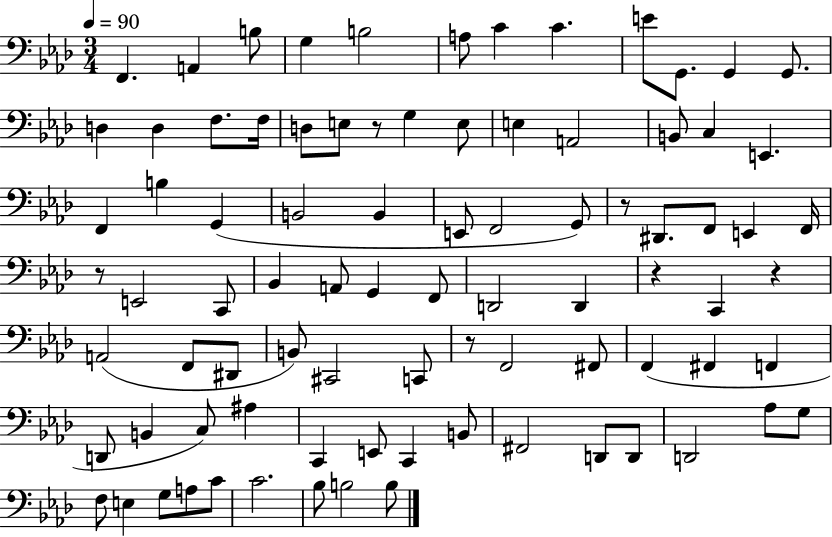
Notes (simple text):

F2/q. A2/q B3/e G3/q B3/h A3/e C4/q C4/q. E4/e G2/e. G2/q G2/e. D3/q D3/q F3/e. F3/s D3/e E3/e R/e G3/q E3/e E3/q A2/h B2/e C3/q E2/q. F2/q B3/q G2/q B2/h B2/q E2/e F2/h G2/e R/e D#2/e. F2/e E2/q F2/s R/e E2/h C2/e Bb2/q A2/e G2/q F2/e D2/h D2/q R/q C2/q R/q A2/h F2/e D#2/e B2/e C#2/h C2/e R/e F2/h F#2/e F2/q F#2/q F2/q D2/e B2/q C3/e A#3/q C2/q E2/e C2/q B2/e F#2/h D2/e D2/e D2/h Ab3/e G3/e F3/e E3/q G3/e A3/e C4/e C4/h. Bb3/e B3/h B3/e